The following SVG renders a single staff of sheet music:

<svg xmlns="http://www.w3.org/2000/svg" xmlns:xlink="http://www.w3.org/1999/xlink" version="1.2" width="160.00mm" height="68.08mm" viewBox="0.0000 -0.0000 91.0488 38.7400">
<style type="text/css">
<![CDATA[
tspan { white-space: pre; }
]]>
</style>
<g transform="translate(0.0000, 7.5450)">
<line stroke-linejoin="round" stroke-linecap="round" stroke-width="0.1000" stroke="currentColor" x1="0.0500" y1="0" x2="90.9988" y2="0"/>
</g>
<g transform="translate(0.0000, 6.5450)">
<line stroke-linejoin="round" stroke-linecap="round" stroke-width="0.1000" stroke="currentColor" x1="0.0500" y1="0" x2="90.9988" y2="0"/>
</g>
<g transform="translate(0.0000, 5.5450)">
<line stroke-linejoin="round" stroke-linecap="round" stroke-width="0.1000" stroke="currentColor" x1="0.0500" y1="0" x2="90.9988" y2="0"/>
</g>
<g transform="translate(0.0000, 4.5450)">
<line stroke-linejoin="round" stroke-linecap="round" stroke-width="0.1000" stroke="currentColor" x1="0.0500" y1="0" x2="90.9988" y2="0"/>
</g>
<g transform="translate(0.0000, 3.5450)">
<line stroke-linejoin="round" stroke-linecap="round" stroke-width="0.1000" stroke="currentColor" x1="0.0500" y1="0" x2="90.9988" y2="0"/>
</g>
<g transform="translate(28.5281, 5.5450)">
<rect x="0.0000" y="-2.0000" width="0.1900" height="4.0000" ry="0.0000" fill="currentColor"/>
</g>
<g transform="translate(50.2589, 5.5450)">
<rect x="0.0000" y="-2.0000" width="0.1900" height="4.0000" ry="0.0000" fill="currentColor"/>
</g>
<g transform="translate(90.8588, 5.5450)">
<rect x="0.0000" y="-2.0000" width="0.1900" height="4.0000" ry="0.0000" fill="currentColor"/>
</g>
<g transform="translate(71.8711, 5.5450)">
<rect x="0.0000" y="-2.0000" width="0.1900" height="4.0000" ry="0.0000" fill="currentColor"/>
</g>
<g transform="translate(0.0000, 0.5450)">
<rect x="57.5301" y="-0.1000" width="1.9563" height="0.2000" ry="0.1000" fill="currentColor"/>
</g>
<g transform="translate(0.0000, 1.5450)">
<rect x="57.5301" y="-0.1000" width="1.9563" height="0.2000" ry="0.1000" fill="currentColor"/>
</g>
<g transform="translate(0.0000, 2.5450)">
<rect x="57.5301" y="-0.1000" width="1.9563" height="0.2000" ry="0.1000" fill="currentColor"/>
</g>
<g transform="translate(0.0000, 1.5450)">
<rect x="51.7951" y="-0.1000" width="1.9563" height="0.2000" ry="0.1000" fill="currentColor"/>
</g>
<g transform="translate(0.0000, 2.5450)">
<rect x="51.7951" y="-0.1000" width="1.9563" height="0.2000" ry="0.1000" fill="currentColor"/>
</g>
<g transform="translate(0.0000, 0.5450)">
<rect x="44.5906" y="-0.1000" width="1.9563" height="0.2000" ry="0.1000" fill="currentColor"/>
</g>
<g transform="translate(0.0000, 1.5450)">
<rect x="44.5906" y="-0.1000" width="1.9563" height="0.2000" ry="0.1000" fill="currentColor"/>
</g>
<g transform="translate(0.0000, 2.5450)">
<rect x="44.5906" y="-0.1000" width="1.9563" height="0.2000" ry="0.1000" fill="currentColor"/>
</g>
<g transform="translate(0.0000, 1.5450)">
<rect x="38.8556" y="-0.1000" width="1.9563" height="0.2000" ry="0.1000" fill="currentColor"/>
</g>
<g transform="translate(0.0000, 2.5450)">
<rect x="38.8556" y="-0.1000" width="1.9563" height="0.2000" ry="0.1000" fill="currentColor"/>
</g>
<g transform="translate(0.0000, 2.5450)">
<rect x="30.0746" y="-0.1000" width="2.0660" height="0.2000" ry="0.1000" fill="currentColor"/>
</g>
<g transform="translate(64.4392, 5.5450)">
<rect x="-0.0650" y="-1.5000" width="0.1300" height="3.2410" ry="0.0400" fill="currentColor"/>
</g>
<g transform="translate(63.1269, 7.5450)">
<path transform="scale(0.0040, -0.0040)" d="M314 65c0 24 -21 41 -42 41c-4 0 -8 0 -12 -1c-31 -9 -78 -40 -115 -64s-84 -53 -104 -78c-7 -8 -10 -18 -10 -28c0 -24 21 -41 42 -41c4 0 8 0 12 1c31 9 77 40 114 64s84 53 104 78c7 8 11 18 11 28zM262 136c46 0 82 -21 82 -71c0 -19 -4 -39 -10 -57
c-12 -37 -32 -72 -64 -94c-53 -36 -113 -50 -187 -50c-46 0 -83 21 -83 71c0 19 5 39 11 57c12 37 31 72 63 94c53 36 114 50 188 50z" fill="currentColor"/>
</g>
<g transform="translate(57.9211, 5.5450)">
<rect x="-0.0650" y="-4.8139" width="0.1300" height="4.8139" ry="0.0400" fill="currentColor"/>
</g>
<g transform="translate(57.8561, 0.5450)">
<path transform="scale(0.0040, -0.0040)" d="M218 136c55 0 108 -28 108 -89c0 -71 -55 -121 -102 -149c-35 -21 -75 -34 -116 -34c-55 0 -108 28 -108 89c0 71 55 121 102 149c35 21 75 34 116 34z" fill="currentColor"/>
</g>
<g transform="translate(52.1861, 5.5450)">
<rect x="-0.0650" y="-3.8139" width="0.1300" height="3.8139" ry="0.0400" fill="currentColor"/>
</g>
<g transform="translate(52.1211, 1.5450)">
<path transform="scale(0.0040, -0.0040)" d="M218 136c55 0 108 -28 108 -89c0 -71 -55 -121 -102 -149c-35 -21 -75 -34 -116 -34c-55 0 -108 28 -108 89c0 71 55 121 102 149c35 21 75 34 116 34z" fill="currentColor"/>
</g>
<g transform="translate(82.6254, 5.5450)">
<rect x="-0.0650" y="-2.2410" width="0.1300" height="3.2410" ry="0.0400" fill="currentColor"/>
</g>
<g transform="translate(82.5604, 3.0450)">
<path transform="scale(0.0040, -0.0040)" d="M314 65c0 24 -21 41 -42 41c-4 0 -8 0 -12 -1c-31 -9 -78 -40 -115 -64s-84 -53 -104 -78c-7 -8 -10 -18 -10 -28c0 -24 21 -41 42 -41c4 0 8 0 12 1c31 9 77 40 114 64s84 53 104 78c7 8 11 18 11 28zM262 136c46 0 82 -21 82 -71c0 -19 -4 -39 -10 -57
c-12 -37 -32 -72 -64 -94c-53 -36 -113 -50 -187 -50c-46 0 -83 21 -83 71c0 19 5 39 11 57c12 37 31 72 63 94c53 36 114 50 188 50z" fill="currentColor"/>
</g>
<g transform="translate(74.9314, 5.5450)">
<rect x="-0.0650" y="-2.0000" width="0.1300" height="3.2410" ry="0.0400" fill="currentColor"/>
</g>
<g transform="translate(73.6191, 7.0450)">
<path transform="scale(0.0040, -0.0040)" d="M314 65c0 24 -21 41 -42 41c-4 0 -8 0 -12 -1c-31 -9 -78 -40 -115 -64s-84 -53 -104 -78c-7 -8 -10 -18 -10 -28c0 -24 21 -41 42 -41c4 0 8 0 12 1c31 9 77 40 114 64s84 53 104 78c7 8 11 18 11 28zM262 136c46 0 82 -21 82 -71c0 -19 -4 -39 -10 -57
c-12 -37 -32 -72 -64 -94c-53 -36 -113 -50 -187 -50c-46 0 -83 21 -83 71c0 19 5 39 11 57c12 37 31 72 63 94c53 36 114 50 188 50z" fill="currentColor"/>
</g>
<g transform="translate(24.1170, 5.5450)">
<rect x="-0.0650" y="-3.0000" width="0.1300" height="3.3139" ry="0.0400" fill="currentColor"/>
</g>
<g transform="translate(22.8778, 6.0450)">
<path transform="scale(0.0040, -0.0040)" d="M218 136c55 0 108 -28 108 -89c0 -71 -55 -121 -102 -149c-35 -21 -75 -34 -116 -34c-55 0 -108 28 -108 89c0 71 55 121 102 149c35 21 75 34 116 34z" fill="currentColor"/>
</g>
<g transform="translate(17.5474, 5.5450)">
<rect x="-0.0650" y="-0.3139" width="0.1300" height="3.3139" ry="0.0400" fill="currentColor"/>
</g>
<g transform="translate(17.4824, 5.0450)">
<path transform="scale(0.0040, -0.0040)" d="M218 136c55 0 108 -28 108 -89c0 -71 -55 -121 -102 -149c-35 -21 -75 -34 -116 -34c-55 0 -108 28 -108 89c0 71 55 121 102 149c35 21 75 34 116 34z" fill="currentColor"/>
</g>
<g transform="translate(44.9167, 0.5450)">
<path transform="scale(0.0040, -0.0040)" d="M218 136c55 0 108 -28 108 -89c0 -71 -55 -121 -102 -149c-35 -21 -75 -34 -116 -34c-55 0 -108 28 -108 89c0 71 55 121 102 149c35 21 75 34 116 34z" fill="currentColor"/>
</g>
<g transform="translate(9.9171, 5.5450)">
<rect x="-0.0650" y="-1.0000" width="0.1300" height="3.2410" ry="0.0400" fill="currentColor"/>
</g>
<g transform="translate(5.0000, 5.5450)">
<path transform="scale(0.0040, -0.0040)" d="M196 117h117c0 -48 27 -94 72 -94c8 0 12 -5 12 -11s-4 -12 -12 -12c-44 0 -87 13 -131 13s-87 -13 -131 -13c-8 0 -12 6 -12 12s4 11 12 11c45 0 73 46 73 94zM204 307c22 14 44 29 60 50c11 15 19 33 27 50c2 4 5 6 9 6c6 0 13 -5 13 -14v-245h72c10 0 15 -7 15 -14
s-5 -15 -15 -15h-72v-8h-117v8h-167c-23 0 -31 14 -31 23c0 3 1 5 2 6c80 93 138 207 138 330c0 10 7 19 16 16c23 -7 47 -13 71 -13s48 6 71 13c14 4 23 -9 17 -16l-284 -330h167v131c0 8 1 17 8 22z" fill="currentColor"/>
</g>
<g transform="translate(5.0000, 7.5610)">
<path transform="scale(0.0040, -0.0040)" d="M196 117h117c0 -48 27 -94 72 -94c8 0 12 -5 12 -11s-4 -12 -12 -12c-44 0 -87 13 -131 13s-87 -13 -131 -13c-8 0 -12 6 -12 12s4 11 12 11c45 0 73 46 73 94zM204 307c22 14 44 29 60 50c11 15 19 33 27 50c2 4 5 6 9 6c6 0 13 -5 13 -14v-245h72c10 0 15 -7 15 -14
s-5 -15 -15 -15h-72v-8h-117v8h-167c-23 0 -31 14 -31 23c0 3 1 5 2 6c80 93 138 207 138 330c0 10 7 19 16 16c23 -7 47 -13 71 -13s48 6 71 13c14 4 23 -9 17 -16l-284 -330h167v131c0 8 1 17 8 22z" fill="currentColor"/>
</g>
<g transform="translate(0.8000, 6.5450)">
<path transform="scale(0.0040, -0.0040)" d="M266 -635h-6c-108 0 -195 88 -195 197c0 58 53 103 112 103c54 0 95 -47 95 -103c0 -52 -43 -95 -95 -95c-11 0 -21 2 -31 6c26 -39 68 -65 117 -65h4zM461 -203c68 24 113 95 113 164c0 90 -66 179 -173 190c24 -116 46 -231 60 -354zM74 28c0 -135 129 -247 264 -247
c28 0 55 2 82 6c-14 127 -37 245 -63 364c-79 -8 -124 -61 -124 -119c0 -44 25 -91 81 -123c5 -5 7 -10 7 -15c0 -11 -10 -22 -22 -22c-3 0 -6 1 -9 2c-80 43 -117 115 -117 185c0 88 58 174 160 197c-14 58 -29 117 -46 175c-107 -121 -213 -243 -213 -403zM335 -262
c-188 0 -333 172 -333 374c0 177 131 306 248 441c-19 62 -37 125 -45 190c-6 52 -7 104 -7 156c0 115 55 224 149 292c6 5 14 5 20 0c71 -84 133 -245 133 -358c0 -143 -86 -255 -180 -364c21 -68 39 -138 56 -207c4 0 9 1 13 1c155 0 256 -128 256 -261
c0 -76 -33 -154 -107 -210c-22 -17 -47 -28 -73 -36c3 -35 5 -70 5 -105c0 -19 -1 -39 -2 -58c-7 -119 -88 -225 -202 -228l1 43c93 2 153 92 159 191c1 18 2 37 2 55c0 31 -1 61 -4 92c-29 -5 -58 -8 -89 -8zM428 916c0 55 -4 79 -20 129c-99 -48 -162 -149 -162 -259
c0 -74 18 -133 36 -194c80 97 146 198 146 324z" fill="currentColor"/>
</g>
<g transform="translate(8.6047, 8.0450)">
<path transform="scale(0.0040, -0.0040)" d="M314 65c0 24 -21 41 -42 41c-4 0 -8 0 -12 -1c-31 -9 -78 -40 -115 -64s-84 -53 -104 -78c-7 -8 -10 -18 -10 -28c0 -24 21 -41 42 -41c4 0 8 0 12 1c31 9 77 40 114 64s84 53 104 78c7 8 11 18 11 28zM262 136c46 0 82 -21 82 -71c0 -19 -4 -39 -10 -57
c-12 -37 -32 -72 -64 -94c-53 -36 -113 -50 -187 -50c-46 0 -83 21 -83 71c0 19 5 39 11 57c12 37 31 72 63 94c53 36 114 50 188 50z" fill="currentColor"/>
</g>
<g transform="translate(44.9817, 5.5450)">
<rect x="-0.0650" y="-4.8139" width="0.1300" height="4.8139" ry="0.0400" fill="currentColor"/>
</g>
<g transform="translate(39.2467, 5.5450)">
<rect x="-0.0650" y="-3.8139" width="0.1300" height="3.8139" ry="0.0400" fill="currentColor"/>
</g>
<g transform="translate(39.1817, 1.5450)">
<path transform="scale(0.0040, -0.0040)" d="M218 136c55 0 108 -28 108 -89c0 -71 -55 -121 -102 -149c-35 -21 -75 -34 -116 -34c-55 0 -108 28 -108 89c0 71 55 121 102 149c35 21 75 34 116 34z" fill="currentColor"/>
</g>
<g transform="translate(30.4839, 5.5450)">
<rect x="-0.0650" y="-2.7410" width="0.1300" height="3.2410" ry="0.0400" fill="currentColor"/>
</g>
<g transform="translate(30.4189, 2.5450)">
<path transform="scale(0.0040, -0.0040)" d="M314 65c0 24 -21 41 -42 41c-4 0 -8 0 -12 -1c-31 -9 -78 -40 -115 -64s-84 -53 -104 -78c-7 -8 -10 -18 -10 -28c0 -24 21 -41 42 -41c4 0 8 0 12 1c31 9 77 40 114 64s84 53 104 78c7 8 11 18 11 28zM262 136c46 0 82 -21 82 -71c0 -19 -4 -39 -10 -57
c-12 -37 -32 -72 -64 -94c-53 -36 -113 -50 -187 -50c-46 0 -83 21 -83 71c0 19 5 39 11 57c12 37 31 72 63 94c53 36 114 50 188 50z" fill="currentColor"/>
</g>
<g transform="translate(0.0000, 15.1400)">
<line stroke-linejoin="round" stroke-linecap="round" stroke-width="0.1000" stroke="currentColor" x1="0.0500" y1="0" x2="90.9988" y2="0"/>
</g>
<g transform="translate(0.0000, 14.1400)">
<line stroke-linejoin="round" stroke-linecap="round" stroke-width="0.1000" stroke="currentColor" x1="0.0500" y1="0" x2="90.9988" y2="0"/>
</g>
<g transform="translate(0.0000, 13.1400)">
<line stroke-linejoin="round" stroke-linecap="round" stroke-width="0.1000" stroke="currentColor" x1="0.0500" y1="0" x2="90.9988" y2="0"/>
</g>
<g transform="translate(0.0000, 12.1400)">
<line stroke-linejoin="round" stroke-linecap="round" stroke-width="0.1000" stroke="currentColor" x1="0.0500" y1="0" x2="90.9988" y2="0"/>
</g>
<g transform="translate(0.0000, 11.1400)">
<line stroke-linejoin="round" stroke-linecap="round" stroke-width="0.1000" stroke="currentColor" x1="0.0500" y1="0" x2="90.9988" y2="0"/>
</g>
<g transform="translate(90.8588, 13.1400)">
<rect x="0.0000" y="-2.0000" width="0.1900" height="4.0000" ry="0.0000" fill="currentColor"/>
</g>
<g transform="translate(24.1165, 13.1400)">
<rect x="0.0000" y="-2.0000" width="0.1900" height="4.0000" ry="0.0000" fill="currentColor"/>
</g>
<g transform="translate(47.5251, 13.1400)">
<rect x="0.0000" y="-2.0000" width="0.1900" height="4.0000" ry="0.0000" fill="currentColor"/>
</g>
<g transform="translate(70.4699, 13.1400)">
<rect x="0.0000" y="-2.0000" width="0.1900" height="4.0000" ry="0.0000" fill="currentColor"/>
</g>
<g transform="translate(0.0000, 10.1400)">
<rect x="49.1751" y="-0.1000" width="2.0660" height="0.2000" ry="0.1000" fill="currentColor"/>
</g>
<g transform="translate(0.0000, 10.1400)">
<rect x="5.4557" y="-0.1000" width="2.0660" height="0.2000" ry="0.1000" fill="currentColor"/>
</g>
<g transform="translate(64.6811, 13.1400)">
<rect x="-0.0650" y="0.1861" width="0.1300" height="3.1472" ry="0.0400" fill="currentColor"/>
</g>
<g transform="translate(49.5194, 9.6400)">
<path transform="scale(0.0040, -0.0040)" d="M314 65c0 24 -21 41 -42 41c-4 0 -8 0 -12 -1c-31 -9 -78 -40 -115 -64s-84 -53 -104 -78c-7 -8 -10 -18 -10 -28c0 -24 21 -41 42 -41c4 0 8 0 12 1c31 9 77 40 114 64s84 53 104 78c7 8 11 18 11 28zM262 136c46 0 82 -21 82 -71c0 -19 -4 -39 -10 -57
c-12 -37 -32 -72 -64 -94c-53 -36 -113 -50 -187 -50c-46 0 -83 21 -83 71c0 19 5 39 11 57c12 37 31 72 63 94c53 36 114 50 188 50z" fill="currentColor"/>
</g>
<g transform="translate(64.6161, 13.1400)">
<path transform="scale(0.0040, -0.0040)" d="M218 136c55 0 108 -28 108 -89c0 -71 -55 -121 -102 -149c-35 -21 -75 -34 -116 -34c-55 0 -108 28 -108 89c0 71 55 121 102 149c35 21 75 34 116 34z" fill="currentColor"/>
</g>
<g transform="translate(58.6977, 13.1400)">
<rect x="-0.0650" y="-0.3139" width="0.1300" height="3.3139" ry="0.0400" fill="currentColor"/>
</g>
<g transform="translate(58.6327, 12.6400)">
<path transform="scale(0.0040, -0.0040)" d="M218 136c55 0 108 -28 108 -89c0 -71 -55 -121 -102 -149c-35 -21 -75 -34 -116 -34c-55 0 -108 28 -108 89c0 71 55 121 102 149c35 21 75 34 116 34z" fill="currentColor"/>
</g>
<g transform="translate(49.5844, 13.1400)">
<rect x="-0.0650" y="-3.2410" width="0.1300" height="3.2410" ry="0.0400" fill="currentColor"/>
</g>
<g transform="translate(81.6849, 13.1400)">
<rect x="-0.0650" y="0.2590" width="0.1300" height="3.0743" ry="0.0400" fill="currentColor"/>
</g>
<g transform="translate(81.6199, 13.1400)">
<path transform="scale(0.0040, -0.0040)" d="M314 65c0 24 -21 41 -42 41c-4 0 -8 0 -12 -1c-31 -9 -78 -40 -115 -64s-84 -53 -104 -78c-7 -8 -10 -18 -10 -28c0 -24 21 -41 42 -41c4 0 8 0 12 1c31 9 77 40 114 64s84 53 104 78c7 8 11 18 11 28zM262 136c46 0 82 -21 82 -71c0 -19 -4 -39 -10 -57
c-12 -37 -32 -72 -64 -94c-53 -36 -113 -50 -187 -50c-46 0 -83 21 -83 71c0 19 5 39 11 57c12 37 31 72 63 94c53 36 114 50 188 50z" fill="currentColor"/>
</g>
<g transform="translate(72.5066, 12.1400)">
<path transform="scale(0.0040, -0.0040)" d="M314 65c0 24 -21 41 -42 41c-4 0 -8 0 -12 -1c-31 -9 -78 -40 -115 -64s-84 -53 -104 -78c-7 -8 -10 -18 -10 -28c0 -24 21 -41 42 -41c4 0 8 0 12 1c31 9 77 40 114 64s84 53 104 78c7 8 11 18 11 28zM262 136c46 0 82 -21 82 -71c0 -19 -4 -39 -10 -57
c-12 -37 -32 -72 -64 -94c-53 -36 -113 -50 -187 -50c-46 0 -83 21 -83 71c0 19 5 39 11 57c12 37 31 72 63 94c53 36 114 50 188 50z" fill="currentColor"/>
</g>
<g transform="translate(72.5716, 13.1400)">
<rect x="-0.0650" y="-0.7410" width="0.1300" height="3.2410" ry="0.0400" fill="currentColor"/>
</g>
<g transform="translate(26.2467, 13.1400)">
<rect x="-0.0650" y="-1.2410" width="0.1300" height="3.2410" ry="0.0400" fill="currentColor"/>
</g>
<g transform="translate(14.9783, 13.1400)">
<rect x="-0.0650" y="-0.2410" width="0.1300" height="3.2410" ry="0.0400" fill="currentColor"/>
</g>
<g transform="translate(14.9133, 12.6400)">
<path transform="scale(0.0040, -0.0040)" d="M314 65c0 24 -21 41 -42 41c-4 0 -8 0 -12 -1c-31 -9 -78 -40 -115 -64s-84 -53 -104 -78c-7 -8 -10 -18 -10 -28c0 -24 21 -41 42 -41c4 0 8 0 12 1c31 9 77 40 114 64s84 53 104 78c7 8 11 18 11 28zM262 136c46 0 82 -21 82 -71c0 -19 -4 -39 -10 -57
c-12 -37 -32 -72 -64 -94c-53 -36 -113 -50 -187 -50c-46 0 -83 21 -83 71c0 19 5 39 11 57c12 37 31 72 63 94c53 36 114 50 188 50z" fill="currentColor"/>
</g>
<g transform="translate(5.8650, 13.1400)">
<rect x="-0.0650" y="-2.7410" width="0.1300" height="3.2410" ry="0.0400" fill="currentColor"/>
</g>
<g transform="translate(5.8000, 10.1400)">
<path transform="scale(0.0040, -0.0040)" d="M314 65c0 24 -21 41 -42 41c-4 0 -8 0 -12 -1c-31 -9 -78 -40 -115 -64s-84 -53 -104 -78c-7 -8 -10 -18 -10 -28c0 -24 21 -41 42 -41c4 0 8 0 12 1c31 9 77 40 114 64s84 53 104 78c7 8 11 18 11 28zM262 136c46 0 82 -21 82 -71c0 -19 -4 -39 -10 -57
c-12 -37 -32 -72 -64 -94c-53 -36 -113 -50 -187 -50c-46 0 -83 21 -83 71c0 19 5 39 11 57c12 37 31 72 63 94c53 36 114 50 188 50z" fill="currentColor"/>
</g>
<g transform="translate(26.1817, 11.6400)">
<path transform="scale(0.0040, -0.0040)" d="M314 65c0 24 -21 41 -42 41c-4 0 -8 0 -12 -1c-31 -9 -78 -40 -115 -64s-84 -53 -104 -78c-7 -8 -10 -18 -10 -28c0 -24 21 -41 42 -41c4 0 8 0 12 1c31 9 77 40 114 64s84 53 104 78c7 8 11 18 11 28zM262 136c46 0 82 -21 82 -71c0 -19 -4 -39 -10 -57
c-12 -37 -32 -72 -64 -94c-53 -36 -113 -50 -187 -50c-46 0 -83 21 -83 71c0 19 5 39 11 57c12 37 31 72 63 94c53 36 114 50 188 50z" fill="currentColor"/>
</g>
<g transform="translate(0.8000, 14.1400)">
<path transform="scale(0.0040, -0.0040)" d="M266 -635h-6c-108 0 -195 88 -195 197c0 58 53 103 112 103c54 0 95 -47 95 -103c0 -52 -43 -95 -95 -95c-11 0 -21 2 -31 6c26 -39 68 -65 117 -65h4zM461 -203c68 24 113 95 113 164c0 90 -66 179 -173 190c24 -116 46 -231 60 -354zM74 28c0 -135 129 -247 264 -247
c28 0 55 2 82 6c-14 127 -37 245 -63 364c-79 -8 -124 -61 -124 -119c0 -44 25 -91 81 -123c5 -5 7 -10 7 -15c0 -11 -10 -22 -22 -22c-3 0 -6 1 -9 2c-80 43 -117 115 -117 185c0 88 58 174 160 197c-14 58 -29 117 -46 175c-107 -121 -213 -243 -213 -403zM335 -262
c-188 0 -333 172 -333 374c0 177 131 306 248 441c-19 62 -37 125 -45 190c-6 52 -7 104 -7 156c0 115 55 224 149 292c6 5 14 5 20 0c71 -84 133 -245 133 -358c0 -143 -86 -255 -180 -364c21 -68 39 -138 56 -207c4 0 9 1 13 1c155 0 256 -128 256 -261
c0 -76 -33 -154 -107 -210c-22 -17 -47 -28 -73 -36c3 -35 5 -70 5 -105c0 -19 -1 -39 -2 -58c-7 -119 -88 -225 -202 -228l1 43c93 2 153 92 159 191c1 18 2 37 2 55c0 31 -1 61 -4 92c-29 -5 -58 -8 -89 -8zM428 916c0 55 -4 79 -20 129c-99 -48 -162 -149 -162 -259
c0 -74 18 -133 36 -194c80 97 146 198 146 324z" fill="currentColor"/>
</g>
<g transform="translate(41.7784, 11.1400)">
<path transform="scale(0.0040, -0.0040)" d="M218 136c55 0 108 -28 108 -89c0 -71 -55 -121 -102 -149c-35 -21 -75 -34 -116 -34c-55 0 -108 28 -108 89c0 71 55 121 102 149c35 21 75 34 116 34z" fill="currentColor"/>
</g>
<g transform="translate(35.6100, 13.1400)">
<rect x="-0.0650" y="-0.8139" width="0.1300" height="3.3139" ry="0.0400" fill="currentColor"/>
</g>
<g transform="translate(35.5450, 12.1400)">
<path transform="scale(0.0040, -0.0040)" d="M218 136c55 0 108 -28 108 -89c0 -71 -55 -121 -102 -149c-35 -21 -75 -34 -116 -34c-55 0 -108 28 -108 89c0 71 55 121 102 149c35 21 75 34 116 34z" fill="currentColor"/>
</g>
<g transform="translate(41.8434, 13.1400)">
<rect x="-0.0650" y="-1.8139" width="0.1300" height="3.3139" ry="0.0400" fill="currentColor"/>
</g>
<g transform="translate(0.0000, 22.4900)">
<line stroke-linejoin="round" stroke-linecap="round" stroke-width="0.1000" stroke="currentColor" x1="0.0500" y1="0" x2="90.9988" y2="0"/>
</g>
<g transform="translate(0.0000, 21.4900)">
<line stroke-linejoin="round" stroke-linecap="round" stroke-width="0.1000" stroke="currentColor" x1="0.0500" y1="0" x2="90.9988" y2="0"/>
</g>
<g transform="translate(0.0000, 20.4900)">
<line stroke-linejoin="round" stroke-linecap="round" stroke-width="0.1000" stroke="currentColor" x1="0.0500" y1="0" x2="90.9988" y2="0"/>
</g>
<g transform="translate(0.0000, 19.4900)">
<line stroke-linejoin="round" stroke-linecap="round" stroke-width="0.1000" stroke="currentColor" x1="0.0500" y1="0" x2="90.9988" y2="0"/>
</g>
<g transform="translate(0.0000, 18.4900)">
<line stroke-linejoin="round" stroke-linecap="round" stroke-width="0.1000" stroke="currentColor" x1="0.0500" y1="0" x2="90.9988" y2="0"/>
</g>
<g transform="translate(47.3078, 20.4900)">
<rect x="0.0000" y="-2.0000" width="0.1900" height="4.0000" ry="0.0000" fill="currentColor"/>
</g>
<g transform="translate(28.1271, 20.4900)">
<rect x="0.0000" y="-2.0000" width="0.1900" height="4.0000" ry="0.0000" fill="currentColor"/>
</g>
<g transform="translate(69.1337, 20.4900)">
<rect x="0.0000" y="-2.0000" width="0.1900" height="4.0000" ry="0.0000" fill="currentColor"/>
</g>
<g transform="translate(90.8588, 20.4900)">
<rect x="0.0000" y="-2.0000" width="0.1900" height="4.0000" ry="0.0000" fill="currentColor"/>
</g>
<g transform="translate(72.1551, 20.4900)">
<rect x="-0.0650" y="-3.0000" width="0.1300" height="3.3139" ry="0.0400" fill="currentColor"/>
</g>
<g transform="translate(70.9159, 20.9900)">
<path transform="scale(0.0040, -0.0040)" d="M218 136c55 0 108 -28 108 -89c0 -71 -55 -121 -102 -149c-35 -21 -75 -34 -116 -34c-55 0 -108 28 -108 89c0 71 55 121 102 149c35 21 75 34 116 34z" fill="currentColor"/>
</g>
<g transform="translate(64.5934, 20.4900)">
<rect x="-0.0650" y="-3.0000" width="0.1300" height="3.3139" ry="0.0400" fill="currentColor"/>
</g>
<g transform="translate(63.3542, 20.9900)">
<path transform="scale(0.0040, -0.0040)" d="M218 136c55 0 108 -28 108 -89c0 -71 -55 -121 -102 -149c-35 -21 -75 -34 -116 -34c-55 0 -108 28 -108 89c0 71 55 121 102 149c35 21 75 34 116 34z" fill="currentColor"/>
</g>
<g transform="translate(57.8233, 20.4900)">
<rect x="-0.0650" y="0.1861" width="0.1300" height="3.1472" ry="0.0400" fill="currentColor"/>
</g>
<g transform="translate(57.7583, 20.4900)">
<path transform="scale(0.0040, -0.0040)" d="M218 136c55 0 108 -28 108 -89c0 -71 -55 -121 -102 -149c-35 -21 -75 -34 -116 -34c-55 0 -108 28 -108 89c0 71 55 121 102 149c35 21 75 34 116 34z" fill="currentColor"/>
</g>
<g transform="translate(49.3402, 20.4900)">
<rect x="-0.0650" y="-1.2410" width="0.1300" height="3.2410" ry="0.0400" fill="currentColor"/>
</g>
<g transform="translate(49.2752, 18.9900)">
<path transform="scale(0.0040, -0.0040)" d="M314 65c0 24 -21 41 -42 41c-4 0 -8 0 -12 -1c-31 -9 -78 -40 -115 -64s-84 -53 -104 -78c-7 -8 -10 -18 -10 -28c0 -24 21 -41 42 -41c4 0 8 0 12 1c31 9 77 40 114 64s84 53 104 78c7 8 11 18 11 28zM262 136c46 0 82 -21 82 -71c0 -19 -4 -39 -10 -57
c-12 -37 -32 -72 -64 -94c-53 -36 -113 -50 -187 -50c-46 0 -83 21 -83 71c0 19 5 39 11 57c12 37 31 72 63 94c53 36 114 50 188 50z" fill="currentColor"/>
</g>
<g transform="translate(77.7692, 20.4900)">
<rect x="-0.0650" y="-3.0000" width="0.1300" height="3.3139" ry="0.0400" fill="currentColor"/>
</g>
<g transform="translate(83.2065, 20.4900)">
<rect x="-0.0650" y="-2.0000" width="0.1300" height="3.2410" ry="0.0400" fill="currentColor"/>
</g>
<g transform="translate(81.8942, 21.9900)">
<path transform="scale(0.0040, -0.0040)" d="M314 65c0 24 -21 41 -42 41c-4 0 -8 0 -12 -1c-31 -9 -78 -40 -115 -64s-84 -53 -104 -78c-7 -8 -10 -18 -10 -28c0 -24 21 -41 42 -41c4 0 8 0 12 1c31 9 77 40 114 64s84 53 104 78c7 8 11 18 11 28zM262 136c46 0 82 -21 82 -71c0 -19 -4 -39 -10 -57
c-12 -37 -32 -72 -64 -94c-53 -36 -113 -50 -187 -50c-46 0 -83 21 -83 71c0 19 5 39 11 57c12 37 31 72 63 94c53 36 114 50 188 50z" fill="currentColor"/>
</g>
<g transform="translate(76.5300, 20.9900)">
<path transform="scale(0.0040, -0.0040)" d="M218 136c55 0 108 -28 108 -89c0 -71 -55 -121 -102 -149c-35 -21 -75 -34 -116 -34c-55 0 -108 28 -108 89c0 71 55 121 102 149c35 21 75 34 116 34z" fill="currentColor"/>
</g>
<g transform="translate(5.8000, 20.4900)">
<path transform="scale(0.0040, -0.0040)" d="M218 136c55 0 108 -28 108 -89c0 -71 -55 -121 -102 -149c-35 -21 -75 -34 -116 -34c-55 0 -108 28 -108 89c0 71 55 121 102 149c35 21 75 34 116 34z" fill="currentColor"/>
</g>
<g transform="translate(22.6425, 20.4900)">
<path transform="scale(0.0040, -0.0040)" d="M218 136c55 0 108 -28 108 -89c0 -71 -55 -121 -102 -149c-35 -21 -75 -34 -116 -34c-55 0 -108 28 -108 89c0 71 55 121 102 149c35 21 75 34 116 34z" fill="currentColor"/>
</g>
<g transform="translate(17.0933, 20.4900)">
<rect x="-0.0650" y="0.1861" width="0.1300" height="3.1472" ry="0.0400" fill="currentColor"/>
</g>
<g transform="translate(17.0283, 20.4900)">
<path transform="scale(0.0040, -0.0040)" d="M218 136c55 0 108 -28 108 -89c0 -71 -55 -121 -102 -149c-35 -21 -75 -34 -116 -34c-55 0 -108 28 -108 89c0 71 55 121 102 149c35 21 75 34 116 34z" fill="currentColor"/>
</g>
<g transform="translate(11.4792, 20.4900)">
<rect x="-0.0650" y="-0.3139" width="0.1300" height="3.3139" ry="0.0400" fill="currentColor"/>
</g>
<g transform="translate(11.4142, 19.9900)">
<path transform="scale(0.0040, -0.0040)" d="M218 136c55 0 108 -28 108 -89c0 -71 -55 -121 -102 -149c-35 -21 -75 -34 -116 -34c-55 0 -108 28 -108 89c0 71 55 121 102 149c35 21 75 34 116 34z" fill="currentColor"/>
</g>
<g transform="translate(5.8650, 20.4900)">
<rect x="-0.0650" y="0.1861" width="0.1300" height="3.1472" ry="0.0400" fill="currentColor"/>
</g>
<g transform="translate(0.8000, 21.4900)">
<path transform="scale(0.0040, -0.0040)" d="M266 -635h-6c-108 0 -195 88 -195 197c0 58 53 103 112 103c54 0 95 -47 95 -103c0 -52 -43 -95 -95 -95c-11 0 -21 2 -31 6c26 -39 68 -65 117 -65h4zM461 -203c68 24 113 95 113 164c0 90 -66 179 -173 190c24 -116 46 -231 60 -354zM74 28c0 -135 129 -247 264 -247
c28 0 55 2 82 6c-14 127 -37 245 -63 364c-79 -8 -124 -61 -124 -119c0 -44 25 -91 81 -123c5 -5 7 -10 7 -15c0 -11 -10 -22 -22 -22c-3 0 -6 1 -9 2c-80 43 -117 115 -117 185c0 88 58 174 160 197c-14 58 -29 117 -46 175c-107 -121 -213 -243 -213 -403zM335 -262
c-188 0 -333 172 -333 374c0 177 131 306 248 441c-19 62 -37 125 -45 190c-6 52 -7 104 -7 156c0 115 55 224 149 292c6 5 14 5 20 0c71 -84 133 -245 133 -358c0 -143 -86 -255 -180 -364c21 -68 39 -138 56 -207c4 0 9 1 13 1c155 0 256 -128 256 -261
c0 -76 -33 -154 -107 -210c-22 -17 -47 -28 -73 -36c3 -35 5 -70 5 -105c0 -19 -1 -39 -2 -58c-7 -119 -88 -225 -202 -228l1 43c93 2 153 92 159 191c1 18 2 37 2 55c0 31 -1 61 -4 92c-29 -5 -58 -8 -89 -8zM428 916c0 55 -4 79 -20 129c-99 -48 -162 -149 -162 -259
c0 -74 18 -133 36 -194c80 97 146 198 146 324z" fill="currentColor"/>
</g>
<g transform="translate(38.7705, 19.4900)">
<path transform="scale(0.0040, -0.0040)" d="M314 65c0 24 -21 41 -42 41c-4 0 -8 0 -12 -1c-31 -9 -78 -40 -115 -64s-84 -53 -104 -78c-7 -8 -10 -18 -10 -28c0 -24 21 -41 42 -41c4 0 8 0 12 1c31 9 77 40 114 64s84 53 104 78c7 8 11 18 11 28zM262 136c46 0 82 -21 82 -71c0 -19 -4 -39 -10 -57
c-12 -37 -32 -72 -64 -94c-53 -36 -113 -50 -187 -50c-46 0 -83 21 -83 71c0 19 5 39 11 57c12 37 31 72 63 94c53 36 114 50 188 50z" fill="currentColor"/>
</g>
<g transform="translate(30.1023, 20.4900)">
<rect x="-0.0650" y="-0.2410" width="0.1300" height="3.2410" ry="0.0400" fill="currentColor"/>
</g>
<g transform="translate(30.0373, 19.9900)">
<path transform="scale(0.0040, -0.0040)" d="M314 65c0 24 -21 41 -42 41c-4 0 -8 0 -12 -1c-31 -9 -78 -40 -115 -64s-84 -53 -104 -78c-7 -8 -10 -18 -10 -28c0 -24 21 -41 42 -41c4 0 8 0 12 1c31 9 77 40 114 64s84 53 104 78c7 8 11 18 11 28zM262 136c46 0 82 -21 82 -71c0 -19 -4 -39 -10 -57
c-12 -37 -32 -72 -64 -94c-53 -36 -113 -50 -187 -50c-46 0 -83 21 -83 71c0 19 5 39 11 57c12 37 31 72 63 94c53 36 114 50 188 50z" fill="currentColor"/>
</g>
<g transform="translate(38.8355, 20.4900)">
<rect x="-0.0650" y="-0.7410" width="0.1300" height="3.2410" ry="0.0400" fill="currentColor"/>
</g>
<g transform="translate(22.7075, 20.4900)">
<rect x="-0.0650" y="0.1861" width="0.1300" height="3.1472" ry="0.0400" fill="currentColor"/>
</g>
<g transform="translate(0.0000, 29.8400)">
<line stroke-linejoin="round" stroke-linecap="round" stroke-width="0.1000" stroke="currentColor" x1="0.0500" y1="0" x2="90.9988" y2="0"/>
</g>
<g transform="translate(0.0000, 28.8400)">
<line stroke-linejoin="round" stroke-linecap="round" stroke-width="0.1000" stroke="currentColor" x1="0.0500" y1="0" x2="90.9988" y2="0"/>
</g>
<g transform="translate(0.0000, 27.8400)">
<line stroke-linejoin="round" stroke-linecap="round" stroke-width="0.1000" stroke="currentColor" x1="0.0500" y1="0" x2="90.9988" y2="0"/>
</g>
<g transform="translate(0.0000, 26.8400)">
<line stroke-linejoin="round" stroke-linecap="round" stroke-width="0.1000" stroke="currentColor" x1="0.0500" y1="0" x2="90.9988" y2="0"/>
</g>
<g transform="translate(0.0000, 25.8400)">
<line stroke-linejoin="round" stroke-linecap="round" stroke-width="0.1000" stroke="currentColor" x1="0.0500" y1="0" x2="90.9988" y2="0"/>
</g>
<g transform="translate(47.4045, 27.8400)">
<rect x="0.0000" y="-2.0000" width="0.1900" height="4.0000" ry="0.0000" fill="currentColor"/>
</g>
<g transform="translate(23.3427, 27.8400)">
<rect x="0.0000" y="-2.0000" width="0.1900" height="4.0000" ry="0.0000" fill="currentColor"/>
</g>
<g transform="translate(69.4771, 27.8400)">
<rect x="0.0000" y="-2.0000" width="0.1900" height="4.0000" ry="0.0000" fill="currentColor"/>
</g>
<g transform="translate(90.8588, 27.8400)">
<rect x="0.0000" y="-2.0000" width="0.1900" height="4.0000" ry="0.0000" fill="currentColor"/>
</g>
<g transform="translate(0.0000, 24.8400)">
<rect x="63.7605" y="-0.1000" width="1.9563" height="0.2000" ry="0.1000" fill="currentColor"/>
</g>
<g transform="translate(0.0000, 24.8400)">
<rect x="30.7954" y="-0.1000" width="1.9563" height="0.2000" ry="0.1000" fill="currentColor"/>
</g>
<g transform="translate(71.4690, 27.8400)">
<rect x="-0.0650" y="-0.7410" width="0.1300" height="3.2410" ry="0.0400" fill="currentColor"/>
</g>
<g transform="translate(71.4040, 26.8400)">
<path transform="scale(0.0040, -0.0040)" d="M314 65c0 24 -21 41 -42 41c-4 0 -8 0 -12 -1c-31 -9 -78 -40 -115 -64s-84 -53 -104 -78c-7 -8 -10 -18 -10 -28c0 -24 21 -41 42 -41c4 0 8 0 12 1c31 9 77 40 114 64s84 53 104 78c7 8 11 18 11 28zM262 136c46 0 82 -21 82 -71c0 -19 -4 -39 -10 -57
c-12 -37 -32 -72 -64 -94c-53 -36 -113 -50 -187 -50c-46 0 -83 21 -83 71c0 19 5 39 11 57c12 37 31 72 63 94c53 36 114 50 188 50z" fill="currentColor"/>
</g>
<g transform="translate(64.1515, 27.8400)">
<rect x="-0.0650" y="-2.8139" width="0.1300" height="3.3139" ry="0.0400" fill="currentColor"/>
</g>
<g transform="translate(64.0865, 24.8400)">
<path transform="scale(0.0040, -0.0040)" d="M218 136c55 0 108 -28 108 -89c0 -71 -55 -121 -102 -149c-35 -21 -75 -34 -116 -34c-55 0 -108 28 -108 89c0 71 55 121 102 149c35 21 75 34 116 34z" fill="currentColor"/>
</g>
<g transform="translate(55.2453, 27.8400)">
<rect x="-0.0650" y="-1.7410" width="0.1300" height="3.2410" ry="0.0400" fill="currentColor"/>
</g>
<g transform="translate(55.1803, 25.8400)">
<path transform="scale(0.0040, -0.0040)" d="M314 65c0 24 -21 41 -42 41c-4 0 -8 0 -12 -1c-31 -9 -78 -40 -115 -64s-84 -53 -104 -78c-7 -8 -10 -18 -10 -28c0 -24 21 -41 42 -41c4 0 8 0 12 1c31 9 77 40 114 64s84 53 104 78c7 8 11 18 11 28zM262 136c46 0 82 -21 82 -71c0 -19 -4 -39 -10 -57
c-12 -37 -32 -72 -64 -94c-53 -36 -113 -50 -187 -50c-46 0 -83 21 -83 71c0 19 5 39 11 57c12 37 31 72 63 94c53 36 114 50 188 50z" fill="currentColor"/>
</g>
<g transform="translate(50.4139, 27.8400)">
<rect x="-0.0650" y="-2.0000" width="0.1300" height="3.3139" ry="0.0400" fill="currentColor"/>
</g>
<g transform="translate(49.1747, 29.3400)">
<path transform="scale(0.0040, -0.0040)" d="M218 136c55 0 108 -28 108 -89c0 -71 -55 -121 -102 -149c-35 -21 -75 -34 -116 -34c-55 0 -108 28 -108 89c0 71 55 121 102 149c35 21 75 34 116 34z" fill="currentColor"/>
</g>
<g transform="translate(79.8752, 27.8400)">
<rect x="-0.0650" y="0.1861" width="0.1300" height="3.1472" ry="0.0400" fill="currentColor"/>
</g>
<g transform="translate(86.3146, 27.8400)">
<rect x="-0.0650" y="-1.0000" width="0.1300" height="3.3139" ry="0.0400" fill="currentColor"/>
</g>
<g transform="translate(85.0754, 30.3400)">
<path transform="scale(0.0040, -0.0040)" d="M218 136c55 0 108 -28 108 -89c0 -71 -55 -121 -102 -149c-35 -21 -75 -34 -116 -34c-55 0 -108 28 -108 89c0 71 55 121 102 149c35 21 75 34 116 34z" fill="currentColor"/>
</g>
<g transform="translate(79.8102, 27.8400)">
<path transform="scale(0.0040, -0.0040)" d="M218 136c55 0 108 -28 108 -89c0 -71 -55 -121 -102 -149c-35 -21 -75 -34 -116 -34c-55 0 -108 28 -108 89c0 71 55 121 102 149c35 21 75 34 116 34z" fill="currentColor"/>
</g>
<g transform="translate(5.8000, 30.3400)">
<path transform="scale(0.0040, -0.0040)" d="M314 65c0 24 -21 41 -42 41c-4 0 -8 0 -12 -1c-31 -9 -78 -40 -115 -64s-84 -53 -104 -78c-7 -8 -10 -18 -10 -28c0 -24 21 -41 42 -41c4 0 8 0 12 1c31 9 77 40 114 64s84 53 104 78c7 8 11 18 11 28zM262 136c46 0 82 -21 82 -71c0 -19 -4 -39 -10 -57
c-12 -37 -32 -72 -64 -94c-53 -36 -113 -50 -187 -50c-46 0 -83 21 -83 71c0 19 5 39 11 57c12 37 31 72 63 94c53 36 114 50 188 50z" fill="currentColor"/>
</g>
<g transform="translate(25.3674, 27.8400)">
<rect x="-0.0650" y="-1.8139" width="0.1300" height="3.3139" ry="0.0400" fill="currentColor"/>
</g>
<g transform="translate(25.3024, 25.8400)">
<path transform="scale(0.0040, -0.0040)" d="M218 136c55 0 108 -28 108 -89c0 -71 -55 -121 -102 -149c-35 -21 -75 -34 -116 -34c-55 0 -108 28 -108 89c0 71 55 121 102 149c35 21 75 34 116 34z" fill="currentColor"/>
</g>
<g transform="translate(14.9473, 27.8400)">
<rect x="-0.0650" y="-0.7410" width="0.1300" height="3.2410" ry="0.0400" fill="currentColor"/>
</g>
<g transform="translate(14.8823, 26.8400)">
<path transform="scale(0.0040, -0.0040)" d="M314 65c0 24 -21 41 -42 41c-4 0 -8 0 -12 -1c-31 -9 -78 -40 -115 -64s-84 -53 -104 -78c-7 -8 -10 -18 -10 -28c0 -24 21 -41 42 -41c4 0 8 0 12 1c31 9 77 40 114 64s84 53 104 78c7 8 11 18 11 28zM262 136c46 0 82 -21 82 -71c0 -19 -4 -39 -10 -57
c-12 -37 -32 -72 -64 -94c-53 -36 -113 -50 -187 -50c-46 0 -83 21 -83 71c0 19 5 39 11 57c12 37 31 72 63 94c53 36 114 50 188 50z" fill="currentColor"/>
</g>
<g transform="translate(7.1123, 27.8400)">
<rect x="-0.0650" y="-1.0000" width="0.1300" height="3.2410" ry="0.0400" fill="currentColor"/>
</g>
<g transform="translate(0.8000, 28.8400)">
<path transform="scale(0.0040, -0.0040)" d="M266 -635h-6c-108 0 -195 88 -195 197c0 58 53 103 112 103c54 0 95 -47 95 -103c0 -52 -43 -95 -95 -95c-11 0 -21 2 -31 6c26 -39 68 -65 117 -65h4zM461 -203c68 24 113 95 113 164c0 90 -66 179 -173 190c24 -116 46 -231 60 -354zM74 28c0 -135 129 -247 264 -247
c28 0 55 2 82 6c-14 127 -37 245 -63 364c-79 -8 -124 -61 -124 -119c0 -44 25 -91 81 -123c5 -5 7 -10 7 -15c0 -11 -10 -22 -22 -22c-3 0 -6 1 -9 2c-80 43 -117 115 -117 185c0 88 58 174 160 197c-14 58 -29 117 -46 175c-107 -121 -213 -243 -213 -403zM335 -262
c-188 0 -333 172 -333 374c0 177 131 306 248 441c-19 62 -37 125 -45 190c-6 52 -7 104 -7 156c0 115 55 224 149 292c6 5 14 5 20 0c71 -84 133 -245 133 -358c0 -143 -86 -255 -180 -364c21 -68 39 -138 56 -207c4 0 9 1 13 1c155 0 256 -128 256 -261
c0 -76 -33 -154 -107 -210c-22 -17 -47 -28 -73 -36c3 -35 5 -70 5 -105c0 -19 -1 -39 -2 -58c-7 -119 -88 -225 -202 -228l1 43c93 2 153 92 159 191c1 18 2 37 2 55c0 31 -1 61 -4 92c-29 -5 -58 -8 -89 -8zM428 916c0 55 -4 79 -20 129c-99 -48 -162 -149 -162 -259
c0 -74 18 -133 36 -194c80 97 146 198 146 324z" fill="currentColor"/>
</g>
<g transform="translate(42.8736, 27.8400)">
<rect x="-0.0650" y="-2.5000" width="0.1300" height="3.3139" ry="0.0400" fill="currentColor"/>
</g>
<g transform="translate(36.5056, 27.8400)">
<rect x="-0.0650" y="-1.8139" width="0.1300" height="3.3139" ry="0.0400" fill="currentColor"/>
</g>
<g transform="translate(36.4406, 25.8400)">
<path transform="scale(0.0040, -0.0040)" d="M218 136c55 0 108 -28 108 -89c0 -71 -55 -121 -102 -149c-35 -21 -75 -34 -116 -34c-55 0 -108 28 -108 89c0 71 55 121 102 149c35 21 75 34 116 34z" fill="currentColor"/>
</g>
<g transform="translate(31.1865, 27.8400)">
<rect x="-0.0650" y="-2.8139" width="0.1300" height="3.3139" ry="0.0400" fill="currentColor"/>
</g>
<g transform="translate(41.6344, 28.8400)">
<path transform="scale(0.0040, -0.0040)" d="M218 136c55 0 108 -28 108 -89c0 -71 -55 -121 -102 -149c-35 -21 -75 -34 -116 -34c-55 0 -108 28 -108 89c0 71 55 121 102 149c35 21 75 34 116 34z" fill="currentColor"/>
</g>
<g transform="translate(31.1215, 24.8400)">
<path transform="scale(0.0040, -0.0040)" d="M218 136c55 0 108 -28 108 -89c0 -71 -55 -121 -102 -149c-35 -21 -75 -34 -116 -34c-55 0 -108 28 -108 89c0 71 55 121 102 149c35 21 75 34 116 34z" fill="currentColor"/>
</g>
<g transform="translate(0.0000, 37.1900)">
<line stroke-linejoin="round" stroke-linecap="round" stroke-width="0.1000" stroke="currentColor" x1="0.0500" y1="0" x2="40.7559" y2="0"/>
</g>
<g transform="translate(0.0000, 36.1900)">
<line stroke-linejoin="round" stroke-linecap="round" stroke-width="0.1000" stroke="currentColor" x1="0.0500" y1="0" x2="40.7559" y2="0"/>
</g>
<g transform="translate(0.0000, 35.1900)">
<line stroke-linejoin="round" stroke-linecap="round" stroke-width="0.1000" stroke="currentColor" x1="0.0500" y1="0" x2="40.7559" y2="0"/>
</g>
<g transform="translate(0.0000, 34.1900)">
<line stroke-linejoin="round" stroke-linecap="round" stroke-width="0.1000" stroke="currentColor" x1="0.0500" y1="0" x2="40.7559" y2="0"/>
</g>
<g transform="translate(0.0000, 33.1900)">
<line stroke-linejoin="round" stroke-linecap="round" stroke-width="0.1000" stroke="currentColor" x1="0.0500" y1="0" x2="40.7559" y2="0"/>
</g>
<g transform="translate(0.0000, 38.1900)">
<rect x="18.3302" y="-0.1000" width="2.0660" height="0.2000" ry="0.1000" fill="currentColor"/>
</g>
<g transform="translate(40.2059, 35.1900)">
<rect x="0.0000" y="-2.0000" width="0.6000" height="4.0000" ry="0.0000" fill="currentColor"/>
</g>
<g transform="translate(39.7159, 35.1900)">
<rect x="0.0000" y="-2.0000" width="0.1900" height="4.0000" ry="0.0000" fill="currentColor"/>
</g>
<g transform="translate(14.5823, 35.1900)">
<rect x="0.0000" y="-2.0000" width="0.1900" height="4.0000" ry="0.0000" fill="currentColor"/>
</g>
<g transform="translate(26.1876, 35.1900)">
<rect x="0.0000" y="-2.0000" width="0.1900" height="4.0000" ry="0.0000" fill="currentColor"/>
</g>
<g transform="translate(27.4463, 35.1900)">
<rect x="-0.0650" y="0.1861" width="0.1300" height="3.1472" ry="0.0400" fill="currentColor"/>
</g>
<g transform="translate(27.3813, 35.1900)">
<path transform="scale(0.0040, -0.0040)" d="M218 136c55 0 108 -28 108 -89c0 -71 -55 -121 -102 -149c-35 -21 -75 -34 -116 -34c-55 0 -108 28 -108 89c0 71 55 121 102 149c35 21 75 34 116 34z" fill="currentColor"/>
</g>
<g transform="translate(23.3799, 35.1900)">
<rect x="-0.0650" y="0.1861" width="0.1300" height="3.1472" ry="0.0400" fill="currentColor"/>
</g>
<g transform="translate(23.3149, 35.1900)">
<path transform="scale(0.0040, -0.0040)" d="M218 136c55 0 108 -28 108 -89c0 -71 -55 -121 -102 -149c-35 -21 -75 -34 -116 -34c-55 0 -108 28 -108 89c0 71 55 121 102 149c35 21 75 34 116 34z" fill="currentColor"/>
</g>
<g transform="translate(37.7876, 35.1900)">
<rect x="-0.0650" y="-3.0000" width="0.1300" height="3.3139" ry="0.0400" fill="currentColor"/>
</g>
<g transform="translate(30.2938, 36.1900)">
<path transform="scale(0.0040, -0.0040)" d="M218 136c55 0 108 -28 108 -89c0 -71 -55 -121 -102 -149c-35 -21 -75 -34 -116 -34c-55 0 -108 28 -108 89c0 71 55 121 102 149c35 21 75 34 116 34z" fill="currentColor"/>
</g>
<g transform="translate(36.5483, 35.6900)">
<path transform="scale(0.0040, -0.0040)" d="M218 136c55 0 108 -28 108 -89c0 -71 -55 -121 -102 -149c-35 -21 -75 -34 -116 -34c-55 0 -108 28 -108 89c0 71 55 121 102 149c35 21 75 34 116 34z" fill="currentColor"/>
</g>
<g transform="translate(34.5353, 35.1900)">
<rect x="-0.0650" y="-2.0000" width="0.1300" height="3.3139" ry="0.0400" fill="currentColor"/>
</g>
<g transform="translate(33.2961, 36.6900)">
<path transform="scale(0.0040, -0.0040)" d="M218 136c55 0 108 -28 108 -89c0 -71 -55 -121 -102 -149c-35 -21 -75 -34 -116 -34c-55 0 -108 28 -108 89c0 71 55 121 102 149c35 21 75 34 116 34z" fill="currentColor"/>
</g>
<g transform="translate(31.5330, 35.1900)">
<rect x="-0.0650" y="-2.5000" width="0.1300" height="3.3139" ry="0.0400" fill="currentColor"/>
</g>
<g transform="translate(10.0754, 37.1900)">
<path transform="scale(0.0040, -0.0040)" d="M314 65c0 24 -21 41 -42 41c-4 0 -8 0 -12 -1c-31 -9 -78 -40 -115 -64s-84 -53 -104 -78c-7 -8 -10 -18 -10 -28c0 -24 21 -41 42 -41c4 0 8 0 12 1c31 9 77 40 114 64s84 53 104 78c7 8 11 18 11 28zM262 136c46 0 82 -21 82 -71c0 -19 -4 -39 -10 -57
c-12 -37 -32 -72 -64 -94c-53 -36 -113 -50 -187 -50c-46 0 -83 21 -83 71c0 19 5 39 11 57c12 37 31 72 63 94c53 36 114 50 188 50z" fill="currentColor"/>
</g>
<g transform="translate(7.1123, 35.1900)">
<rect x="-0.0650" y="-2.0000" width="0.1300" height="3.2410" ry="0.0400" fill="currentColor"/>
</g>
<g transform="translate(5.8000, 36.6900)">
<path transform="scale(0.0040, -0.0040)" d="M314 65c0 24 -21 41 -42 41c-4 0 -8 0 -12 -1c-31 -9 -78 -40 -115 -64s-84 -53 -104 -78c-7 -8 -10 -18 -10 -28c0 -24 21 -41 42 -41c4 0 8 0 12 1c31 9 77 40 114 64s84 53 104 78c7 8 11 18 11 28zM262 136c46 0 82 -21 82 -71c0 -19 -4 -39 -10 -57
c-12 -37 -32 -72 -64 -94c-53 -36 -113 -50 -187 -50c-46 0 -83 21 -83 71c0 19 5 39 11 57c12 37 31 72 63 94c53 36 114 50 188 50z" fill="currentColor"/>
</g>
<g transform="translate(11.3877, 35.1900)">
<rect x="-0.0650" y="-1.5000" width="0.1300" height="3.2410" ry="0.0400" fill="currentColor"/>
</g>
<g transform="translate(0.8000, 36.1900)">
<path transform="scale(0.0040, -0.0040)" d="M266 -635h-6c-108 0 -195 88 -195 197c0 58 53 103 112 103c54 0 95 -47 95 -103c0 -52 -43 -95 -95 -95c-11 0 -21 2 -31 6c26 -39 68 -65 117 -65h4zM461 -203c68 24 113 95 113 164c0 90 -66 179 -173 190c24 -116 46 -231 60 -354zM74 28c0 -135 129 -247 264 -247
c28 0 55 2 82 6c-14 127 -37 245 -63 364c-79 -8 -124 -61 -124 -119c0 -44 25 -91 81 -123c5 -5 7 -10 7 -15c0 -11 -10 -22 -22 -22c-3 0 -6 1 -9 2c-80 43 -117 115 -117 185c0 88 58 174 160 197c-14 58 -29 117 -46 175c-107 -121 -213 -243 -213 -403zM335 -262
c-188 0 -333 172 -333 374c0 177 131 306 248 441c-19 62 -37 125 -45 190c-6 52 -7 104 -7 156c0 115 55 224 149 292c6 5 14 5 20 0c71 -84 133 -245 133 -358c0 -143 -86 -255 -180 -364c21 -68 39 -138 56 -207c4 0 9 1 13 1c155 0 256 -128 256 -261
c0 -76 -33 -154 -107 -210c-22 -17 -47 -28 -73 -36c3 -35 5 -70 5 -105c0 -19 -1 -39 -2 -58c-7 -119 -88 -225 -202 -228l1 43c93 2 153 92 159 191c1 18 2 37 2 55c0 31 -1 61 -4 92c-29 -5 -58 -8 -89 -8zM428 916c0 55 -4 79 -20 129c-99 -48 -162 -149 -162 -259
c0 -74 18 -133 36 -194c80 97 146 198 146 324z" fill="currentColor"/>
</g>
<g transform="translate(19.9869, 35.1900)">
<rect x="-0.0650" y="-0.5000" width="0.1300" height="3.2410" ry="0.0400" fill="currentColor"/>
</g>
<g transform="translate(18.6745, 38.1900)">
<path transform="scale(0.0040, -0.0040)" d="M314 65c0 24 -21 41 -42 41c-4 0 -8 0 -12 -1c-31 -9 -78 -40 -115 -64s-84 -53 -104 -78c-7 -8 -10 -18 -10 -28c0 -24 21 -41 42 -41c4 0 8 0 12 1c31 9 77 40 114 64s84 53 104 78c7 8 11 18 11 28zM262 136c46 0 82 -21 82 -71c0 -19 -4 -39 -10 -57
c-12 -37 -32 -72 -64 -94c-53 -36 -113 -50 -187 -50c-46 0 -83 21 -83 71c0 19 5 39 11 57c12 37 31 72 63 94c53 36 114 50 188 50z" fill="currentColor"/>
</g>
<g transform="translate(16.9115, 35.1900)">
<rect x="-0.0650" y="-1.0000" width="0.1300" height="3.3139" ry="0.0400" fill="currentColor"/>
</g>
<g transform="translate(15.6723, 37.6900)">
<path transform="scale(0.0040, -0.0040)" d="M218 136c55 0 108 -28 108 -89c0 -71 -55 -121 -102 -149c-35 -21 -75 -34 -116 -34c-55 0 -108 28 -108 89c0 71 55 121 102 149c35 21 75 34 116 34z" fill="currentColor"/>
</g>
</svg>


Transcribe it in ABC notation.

X:1
T:
M:4/4
L:1/8
K:C
D4 c2 A2 | a4 c'2 e'2 | c'2 e'2 E4 | F4 g4 |
a4 c4 | e4 d2 f2 | b4 c2 B2 | d4 B4 |
B2 c2 B2 B2 | c4 d4 | e4 B2 A2 | A2 A2 F4 |
D4 d4 | f2 a2 f2 G2 | F2 f4 a2 | d4 B2 D2 |
F4 E4 | D2 C4 B2 | B2 G2 F2 A2 |]